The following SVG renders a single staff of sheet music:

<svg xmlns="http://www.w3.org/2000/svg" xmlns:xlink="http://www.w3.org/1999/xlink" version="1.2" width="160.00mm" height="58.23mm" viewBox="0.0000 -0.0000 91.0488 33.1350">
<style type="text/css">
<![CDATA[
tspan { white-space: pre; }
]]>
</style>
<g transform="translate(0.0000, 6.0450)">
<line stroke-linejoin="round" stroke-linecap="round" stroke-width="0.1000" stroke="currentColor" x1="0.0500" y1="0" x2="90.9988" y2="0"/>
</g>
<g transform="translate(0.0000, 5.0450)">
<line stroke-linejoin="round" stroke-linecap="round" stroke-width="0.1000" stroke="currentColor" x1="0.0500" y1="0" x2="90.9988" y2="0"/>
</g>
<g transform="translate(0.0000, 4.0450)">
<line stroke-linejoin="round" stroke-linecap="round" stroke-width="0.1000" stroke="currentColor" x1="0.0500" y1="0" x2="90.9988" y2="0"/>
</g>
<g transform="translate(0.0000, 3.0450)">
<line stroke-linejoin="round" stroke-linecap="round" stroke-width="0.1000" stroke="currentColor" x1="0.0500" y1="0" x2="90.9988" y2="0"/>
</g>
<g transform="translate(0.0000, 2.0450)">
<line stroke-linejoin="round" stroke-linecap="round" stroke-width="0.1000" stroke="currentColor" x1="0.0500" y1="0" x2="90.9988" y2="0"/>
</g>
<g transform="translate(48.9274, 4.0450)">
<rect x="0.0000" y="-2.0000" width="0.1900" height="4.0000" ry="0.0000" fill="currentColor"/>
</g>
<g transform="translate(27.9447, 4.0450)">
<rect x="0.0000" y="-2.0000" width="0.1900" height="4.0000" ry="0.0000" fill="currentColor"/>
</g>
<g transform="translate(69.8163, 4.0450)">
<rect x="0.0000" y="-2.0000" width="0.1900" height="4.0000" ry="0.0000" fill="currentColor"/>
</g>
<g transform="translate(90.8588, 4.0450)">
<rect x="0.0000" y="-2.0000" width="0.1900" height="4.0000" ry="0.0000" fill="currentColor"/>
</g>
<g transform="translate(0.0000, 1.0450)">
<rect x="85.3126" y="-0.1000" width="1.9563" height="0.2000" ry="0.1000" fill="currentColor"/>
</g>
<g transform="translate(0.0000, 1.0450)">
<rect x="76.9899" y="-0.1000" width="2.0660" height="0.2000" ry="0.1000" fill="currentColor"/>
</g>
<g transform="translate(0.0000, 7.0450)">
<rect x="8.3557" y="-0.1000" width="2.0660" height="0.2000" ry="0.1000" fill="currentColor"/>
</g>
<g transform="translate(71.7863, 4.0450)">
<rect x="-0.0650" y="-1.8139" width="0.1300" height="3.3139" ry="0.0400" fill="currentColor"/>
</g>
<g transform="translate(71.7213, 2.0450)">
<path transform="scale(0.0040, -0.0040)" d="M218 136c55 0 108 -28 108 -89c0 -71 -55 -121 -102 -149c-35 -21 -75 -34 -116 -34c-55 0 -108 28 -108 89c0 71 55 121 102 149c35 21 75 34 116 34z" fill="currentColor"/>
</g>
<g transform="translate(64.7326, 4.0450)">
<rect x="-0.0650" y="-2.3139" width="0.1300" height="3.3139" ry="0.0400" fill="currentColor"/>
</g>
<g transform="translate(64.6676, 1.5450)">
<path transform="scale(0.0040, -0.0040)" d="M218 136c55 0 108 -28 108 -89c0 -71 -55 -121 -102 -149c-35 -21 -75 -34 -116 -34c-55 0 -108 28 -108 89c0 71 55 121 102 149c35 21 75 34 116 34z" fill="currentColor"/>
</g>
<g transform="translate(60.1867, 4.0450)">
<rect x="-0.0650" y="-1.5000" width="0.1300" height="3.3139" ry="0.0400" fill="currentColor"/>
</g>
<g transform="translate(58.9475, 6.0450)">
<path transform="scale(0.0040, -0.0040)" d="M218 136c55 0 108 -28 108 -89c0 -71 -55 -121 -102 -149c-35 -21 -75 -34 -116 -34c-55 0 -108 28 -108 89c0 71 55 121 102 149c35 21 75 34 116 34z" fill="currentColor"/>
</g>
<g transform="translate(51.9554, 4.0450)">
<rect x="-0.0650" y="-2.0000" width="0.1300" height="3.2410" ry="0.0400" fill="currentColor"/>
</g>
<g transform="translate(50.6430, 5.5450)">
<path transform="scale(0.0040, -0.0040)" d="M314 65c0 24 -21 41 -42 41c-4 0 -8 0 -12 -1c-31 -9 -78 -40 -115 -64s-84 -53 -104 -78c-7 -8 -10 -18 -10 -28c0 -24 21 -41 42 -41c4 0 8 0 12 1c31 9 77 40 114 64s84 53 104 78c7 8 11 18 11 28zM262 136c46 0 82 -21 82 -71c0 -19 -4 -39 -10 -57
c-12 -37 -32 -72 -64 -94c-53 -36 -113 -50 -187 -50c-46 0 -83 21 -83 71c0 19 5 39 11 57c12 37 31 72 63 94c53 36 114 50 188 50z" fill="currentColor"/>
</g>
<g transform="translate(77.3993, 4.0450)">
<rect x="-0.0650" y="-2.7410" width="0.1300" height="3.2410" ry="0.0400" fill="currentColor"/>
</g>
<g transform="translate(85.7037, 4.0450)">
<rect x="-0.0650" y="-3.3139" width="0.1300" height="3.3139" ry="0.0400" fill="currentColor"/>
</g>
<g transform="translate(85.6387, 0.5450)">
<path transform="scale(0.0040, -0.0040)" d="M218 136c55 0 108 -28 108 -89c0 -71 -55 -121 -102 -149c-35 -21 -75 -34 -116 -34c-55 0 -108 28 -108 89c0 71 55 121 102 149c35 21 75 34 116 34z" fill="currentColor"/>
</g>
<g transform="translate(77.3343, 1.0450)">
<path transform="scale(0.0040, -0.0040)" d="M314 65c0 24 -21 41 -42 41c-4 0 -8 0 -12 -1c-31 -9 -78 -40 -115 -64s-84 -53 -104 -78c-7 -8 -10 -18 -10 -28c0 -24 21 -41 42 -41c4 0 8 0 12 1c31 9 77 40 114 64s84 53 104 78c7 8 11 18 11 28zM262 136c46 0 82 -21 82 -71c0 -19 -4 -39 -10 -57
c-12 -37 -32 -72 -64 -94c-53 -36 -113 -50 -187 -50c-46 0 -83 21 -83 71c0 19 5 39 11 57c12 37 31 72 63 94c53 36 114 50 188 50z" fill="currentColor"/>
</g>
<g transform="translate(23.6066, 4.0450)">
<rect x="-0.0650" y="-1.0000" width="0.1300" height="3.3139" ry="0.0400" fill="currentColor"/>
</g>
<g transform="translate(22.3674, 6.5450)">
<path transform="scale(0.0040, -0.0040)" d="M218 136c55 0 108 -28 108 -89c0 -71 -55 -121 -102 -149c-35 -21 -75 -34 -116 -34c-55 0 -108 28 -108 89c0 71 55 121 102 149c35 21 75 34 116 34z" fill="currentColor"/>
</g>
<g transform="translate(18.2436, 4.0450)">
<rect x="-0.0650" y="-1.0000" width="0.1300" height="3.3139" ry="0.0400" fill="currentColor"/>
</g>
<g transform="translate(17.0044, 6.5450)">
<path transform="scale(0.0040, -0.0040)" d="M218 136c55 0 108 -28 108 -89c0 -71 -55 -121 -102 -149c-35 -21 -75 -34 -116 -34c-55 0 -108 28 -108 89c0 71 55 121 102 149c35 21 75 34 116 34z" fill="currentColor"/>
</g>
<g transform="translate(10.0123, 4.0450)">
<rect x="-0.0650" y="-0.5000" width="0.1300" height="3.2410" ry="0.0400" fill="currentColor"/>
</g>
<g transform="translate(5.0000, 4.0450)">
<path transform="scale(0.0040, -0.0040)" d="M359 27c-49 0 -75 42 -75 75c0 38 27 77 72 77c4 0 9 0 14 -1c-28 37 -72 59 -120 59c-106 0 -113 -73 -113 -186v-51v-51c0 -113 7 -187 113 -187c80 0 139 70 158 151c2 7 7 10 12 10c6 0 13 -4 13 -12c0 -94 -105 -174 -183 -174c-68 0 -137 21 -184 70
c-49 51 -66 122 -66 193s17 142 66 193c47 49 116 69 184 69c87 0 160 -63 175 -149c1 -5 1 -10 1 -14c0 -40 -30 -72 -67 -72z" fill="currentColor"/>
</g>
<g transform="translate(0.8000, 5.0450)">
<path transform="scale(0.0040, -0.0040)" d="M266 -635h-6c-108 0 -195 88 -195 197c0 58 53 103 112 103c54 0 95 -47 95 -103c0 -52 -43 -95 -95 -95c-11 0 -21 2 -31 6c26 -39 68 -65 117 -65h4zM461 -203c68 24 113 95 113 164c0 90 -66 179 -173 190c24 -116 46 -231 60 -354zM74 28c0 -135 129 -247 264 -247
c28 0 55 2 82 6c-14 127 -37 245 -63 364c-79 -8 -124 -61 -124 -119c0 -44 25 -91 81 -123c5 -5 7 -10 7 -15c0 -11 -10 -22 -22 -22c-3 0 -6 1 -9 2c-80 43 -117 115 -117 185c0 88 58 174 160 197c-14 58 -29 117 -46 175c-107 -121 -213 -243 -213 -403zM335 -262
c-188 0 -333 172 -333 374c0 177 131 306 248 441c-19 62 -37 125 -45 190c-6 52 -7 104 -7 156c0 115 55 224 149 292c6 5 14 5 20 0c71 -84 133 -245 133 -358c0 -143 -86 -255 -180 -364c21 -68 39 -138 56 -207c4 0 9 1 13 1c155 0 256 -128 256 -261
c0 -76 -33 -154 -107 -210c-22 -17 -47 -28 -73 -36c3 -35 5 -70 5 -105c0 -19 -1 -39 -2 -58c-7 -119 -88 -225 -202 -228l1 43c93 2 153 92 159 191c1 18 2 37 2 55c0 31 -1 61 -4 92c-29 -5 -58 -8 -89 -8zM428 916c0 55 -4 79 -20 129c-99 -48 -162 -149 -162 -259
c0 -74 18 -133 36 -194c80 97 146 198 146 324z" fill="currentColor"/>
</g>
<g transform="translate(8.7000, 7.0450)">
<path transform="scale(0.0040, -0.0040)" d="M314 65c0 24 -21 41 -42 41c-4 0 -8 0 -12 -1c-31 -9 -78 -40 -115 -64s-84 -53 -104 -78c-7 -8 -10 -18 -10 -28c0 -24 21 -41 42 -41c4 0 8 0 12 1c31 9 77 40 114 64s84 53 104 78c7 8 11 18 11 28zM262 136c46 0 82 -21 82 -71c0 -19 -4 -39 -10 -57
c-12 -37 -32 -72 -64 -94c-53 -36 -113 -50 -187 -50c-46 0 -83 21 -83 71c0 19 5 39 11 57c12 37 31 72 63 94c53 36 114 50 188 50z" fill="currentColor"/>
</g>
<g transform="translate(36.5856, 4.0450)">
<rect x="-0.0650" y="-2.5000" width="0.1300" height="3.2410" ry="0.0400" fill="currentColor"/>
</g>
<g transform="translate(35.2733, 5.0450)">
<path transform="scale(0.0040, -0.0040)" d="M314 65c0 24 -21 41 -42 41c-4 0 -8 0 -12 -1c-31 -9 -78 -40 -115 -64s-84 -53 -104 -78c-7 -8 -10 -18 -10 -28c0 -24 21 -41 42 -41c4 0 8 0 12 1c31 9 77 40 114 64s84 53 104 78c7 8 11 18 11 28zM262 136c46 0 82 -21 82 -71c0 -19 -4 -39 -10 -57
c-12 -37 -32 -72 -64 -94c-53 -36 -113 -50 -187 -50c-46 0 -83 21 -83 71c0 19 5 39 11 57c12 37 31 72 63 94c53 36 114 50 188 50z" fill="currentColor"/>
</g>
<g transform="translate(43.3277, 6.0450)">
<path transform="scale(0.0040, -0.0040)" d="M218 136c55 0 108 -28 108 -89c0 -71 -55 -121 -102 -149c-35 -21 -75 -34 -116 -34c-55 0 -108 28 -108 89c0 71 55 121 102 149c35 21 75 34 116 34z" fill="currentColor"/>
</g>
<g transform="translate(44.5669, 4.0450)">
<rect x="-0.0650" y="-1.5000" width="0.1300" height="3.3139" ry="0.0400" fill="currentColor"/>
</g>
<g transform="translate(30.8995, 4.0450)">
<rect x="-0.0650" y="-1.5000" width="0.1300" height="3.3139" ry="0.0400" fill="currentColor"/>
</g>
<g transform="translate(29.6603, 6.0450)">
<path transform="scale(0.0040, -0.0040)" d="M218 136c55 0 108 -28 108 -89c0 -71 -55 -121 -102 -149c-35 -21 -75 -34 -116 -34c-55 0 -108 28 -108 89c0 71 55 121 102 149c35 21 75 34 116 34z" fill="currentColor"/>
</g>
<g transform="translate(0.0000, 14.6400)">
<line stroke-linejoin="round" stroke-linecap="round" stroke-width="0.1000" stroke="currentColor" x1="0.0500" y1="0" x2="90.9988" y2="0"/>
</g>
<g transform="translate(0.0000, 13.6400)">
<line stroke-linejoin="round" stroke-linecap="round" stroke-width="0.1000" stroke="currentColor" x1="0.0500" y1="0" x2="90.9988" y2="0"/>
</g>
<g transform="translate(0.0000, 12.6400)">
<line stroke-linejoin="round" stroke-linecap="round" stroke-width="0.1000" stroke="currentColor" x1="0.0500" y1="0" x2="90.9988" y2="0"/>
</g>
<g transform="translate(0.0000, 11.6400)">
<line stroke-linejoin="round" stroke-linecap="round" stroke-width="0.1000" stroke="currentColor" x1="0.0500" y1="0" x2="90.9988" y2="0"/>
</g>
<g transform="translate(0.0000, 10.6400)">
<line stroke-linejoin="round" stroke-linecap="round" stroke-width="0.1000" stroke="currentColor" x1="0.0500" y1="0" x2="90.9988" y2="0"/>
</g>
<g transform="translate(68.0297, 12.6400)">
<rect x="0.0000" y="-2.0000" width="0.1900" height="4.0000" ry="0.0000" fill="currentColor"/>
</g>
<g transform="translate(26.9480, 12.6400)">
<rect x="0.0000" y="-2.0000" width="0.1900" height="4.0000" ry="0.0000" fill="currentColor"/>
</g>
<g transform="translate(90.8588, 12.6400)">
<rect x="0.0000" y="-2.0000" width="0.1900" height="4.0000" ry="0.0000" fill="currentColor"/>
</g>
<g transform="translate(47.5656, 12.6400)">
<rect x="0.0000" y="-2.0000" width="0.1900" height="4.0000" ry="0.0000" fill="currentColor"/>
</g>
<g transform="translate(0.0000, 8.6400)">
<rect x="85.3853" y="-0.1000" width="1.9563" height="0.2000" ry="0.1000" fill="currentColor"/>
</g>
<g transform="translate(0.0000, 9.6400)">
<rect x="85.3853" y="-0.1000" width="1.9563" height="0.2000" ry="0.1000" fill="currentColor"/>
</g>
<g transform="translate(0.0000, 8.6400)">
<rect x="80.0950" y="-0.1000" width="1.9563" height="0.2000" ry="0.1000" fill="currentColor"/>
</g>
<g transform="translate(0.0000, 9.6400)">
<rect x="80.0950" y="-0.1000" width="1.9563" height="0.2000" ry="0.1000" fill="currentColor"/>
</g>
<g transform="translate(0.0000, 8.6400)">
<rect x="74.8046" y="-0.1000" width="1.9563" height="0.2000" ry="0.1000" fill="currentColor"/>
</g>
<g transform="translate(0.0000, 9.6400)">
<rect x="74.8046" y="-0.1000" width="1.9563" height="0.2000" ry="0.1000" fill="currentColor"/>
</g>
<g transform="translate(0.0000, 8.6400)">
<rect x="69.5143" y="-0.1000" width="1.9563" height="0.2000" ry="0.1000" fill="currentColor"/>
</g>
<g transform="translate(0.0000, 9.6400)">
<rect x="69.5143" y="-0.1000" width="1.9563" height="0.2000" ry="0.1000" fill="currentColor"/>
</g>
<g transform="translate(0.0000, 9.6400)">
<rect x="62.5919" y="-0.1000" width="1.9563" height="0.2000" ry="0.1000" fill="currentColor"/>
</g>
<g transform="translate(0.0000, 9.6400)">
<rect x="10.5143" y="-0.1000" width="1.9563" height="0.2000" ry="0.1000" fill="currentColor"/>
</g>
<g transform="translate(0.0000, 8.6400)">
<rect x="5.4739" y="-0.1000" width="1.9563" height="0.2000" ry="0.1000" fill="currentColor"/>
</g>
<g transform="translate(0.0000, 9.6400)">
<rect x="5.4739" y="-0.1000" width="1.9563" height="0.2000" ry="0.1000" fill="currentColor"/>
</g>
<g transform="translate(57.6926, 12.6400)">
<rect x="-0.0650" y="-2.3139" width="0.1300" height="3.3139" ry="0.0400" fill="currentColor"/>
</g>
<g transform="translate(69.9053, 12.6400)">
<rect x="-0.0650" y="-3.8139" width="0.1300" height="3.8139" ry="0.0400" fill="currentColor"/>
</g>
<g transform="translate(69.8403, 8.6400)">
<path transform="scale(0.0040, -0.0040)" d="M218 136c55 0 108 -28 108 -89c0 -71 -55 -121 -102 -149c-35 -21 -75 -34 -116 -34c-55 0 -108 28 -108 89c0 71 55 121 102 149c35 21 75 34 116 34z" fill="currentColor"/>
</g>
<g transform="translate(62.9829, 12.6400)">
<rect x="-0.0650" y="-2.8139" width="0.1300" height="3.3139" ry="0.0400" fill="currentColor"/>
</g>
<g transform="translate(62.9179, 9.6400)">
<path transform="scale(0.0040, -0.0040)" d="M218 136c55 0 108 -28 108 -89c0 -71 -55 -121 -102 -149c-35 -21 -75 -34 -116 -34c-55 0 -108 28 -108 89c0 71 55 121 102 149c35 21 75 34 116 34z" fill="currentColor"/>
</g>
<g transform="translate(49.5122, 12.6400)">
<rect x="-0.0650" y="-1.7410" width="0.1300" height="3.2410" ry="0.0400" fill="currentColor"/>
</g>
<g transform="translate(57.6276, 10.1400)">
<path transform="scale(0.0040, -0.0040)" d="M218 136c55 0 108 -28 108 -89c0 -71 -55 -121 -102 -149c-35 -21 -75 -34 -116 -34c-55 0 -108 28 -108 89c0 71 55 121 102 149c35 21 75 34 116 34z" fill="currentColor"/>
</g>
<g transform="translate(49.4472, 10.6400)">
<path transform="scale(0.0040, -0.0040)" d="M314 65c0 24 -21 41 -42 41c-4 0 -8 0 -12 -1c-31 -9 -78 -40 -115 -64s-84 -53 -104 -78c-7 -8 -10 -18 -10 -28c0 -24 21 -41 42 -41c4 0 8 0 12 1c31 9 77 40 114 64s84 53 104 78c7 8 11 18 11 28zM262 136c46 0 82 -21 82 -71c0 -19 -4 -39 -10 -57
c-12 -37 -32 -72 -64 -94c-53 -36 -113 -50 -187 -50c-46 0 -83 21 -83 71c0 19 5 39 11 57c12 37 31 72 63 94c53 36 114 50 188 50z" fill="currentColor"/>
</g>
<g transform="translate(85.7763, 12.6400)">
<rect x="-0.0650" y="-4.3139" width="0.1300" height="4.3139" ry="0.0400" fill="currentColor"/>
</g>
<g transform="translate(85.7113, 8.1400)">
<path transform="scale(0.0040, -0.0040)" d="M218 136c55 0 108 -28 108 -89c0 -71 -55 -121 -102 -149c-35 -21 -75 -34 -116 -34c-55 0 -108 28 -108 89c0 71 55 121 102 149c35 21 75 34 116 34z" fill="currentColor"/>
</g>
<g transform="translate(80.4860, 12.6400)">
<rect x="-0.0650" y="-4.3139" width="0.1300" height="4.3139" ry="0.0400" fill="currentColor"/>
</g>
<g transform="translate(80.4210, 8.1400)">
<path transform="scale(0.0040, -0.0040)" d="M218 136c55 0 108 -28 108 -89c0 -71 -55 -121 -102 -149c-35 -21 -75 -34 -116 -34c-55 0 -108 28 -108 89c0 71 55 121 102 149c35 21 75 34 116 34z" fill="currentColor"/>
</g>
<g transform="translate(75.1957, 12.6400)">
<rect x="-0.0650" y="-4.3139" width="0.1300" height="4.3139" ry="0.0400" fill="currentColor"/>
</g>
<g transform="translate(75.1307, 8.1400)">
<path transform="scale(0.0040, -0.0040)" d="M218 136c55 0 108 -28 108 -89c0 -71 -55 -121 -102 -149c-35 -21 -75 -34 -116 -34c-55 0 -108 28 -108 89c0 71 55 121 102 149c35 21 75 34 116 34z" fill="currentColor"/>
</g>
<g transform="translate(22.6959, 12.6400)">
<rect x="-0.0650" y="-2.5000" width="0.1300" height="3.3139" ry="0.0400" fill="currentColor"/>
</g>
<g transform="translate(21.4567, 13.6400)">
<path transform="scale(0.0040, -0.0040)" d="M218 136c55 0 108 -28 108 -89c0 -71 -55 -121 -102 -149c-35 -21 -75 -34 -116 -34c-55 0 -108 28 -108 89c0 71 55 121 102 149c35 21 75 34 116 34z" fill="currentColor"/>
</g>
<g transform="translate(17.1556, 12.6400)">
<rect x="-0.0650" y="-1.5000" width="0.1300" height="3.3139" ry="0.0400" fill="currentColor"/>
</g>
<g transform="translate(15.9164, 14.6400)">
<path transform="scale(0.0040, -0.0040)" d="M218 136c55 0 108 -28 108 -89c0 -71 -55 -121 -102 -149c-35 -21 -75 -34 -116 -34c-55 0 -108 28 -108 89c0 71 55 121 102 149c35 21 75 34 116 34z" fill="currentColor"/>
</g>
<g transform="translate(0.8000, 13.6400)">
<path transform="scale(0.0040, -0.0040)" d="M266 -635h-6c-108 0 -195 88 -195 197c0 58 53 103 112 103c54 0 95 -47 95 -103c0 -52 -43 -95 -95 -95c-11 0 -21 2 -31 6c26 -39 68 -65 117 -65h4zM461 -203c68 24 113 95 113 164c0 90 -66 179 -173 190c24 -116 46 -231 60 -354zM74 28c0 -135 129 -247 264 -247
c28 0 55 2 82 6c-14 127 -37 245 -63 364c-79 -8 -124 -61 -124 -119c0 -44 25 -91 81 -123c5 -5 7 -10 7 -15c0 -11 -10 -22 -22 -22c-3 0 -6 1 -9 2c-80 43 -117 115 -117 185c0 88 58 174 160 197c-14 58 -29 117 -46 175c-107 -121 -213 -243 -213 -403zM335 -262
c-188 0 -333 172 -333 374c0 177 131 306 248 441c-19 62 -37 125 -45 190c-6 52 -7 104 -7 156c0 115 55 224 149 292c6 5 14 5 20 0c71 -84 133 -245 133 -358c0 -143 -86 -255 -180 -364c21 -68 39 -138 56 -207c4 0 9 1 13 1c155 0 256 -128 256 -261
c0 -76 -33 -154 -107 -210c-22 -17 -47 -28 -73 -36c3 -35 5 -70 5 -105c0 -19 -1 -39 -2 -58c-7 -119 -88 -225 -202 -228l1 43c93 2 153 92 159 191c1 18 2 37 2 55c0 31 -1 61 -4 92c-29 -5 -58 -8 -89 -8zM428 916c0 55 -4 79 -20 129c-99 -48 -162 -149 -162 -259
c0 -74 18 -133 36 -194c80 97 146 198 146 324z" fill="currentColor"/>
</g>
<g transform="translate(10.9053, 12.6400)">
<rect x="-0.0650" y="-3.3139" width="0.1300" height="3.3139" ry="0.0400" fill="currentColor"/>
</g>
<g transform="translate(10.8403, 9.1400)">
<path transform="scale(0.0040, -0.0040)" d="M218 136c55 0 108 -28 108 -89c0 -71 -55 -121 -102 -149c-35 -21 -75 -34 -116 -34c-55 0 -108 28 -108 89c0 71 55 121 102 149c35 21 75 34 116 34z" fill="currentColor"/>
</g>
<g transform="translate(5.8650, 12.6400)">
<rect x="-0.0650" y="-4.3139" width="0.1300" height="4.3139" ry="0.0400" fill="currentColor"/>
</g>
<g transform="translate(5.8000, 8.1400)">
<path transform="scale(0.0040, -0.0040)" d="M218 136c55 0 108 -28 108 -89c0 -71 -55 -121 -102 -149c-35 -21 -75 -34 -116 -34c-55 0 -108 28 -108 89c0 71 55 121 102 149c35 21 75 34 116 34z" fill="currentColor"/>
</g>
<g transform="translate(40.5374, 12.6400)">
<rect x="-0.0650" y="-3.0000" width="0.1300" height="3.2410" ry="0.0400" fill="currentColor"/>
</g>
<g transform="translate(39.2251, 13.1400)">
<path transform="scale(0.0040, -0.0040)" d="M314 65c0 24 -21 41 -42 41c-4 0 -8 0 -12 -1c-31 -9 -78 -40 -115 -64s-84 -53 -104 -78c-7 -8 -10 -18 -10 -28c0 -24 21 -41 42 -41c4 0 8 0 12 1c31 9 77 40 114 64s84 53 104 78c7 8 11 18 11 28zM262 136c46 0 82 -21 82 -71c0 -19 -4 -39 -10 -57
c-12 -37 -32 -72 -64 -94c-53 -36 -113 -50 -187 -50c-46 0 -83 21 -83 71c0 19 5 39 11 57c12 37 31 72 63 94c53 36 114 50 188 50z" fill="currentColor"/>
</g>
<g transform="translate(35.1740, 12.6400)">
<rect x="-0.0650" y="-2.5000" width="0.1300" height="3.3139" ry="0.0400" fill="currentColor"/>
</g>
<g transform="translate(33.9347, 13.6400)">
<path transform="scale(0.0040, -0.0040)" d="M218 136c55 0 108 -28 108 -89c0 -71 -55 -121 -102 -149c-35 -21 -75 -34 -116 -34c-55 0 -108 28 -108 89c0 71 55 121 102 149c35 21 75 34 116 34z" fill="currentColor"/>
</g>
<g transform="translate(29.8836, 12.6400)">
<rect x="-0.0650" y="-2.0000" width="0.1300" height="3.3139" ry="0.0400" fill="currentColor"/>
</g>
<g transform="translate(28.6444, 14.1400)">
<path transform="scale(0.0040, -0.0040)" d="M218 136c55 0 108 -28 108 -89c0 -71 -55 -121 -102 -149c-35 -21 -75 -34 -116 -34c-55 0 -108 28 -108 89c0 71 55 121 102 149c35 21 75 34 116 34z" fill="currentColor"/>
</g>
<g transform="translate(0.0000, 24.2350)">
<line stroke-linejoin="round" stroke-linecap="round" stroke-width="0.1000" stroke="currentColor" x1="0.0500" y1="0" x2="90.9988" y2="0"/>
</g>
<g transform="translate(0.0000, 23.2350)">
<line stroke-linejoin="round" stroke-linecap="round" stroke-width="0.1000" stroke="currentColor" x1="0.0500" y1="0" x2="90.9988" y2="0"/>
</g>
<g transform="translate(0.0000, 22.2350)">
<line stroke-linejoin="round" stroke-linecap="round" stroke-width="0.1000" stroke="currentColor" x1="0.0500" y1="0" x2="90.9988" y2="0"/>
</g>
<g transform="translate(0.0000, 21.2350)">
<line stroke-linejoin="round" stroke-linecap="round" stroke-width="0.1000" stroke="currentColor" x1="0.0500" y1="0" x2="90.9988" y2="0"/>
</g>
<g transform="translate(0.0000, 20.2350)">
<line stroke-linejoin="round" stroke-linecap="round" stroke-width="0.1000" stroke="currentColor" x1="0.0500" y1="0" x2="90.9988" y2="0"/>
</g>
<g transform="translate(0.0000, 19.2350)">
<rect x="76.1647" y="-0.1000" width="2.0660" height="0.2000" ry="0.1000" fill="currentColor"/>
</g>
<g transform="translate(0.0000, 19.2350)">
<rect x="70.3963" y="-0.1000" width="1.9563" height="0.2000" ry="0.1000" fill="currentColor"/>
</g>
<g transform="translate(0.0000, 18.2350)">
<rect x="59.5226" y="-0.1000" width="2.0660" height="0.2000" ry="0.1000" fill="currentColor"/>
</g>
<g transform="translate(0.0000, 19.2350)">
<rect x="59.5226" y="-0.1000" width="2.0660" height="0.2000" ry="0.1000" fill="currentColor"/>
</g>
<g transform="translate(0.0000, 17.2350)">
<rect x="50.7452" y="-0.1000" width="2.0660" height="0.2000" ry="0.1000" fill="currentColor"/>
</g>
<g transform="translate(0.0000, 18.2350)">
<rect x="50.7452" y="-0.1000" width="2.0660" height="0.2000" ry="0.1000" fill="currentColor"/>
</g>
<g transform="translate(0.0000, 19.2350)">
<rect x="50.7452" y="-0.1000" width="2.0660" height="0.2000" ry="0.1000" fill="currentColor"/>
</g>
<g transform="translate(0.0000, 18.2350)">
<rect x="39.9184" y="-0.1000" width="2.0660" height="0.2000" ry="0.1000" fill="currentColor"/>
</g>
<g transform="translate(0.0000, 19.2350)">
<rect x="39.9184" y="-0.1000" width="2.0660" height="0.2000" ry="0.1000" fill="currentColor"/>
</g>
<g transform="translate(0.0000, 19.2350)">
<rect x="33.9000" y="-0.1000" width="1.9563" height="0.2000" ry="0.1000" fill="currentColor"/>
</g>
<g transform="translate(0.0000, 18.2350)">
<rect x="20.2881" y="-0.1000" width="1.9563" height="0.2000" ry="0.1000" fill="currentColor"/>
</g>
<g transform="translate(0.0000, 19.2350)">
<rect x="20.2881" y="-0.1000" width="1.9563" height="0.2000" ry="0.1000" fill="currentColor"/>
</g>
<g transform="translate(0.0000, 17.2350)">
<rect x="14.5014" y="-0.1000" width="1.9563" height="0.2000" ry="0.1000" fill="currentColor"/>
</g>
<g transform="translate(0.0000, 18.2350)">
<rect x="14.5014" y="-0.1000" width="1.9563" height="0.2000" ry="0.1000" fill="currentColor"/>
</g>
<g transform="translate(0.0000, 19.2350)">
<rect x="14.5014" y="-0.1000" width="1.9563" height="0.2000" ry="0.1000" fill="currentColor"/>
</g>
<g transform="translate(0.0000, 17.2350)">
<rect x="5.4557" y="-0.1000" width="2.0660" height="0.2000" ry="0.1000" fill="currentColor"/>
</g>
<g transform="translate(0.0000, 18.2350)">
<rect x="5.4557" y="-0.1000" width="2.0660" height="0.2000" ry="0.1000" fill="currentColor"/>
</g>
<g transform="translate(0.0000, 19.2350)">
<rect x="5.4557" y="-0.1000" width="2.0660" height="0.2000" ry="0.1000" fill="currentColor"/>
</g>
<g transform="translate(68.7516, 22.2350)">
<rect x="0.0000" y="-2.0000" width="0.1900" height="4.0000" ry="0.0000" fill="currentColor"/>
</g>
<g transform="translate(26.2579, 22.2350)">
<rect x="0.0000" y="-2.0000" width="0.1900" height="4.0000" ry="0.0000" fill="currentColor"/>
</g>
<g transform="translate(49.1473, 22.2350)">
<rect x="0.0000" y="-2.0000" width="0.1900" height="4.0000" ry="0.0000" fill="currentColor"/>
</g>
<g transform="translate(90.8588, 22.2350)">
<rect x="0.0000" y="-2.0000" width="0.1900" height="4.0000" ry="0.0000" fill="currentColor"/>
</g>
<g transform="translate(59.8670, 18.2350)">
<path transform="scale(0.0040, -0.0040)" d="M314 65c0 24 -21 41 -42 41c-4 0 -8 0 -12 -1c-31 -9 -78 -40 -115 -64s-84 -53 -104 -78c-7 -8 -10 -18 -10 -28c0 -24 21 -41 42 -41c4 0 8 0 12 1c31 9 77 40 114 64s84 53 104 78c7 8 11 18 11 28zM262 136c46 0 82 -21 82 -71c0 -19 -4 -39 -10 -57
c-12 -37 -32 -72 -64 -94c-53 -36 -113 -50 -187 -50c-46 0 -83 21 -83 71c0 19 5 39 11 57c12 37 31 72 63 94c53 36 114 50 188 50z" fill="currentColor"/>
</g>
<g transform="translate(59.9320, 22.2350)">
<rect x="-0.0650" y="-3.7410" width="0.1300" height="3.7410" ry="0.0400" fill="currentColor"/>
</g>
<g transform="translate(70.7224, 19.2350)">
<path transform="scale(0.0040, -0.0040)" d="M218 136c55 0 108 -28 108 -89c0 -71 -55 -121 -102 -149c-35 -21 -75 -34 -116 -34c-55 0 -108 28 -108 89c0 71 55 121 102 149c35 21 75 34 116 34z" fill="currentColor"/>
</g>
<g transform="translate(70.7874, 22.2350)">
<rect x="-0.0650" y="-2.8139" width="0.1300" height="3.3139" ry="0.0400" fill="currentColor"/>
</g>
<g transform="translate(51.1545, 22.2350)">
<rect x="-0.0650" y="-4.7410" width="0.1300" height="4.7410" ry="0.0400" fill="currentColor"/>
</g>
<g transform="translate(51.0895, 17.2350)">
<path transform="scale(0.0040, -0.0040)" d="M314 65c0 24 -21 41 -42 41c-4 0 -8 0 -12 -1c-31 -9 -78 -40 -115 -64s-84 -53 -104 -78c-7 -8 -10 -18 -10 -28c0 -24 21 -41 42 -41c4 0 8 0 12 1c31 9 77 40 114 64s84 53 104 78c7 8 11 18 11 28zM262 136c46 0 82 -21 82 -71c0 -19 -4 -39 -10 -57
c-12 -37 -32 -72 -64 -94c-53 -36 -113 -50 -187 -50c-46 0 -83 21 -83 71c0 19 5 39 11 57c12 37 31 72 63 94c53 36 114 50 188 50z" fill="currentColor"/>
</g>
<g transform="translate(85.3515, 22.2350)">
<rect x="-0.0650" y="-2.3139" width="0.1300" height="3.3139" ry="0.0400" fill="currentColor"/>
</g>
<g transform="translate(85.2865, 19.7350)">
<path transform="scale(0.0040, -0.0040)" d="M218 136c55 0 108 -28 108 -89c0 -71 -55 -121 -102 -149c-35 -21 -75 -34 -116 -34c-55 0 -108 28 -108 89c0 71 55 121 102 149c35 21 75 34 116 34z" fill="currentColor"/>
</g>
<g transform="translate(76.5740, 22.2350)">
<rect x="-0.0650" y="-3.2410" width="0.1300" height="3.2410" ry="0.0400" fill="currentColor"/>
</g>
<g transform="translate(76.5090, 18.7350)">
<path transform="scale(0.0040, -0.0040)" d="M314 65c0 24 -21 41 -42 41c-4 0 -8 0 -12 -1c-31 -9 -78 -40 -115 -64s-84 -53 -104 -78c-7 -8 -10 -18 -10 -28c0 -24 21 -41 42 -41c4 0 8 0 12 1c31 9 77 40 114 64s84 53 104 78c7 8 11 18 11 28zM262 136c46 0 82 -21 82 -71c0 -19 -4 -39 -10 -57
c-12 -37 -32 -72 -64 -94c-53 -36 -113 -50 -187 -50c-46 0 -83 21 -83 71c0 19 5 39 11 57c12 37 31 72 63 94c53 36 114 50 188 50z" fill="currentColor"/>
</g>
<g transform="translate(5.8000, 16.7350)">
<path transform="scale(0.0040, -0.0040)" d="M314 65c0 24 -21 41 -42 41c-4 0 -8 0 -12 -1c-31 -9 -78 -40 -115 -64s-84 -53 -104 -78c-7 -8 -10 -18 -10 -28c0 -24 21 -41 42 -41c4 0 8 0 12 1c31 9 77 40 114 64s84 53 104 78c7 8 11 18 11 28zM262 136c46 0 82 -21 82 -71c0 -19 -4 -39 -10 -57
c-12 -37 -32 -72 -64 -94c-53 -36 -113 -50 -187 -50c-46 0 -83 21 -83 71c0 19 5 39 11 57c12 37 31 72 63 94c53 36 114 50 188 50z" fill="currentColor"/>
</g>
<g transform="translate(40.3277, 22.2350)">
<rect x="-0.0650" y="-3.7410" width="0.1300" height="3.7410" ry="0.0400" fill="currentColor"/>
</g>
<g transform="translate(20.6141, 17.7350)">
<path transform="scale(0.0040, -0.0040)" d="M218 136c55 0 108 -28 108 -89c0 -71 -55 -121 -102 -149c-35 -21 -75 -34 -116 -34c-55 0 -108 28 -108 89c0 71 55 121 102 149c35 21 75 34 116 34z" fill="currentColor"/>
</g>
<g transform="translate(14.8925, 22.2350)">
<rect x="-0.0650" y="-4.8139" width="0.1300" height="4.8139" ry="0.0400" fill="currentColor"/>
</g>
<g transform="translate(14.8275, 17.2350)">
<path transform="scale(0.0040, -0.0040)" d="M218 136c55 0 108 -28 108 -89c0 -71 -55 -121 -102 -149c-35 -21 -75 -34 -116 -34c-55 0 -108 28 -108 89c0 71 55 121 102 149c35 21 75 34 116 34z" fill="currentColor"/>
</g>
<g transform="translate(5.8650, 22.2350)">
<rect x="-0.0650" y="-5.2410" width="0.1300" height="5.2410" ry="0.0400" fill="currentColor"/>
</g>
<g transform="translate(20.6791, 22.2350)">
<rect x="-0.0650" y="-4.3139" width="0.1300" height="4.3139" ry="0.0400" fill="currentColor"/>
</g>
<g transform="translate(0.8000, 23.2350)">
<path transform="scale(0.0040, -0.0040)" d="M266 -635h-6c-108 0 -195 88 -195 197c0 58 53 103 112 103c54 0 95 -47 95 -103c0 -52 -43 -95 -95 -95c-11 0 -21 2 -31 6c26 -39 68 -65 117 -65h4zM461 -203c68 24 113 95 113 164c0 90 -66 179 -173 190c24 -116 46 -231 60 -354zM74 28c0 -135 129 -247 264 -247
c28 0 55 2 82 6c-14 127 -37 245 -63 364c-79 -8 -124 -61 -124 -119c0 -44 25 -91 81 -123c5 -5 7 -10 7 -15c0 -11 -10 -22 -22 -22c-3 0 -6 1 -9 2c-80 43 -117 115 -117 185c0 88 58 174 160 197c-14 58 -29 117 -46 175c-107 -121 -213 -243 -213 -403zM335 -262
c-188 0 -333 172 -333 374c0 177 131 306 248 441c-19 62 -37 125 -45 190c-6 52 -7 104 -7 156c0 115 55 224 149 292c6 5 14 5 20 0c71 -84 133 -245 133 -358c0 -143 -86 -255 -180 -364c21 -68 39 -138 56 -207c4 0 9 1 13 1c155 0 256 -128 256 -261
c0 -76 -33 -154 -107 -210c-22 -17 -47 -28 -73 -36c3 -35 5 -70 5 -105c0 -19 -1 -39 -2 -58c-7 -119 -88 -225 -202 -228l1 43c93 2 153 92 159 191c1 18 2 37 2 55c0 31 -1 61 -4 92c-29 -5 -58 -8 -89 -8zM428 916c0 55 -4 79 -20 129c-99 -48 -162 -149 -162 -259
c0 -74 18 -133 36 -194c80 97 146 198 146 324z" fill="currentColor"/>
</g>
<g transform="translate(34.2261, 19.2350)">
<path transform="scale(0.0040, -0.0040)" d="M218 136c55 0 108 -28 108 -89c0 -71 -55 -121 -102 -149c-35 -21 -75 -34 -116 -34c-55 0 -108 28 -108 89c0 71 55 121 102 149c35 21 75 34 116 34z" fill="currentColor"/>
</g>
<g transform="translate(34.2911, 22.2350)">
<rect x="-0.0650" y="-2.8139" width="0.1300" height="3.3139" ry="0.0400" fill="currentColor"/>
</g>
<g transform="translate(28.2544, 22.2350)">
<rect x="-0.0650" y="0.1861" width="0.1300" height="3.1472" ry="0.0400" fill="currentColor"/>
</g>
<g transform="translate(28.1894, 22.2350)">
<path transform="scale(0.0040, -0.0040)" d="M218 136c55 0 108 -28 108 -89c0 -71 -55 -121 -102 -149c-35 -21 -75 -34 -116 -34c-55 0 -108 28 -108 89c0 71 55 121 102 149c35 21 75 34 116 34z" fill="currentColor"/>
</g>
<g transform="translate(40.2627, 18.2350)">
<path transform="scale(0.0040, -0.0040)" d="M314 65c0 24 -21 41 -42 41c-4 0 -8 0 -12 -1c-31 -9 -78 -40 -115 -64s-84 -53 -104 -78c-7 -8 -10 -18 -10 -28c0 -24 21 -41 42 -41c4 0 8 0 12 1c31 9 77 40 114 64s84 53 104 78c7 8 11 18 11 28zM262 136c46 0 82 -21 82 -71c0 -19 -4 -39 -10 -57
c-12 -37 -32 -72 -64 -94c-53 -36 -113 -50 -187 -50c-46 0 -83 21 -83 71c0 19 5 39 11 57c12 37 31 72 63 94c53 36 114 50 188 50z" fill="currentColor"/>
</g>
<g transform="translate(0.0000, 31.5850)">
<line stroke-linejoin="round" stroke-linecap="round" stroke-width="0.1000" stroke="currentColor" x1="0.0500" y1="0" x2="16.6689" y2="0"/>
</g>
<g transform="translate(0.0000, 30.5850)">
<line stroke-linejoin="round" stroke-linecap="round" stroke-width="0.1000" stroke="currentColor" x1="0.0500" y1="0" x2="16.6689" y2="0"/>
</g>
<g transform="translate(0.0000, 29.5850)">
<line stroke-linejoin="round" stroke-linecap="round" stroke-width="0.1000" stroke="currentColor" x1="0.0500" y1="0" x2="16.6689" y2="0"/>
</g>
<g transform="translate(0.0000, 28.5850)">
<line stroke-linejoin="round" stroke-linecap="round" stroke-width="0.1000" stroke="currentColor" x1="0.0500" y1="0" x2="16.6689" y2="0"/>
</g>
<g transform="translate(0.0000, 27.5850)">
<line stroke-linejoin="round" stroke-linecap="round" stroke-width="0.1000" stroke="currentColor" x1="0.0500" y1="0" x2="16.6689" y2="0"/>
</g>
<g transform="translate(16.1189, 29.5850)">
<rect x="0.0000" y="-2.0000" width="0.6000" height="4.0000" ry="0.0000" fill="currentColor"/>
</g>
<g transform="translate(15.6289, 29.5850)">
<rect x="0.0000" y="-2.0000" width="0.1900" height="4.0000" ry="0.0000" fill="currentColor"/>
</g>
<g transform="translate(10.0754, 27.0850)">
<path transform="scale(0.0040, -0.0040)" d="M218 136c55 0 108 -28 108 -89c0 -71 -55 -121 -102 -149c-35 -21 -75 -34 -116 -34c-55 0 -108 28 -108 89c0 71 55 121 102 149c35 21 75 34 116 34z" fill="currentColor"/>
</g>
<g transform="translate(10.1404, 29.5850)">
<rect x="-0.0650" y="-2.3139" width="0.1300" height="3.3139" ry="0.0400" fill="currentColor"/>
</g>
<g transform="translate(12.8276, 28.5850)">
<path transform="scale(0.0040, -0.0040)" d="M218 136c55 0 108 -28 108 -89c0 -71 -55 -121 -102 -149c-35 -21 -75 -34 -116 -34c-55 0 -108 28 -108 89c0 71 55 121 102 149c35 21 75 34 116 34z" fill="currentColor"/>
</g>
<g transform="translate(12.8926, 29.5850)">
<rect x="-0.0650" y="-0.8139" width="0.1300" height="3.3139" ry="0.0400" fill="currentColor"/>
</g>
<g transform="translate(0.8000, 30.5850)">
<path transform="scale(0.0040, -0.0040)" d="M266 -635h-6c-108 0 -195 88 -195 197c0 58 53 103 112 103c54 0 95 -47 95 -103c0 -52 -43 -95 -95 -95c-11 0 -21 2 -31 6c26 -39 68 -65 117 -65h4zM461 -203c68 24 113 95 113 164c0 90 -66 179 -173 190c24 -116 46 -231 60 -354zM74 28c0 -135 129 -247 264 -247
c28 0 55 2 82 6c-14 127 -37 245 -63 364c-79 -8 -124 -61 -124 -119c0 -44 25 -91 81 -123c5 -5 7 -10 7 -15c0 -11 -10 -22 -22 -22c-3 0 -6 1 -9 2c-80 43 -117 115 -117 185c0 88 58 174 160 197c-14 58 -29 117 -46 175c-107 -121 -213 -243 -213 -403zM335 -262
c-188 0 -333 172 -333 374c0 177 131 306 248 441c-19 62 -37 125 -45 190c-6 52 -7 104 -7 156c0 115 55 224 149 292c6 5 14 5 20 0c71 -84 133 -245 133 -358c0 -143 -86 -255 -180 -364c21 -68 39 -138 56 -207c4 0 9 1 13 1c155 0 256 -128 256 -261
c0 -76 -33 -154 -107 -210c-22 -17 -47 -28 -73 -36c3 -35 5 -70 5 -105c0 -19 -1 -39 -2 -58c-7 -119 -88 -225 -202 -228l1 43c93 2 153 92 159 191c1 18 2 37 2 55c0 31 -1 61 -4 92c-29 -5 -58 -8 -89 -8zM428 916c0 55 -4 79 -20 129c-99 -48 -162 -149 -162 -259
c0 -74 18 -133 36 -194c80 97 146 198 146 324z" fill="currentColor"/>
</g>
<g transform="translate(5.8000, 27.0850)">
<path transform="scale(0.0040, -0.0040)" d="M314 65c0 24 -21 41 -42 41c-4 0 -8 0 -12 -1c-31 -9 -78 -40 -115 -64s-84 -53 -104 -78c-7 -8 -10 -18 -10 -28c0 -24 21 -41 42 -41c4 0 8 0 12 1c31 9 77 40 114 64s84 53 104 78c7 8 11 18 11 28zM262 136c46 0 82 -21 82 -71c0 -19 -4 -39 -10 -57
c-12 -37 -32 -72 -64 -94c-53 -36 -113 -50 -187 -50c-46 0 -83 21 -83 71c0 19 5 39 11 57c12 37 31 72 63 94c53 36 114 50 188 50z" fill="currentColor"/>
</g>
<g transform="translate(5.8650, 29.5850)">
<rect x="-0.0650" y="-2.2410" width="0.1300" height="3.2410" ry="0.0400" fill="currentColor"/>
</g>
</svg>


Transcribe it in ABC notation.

X:1
T:
M:C
L:1/8
K:C
C4 D2 D2 | E2 G4 E2 | F4 E2 g2 | f2 a4 b2 |
d'2 b2 E2 G2 | F2 G2 A4 | f4 g2 a2 | c'2 d'2 d'2 d'2 |
f'4 e'2 d'2 | B2 a2 c'4 | e'4 c'4 | a2 b4 g2 |
g4 g2 d2 |]